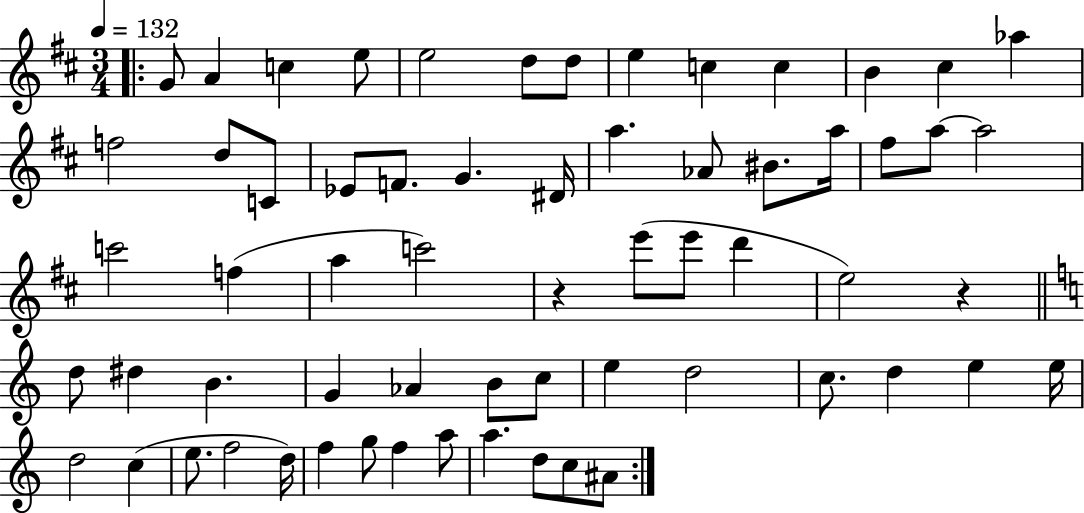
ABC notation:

X:1
T:
M:3/4
L:1/8
Q:1/4=132
K:D
|: G A2 =c2 e | e4 d d | e2 =c2 =c2 | B2 c2 _a2 |
=f4 d =C | _E =F3/2 G3 ^D/2 | a3 _A ^B3/2 =a/2 | f a- a4 |
=c'4 (=f2 | a2 =c'4) | z2 (e' e' d'2 | e4) z2 ||
K:C
d ^d2 B3 | G2 _A2 B c | e2 d4 | c3/2 d2 e2 e/2 |
d4 (c2 | e3/2 f4 d/2) | f2 g f2 a | a3 d c ^A :|